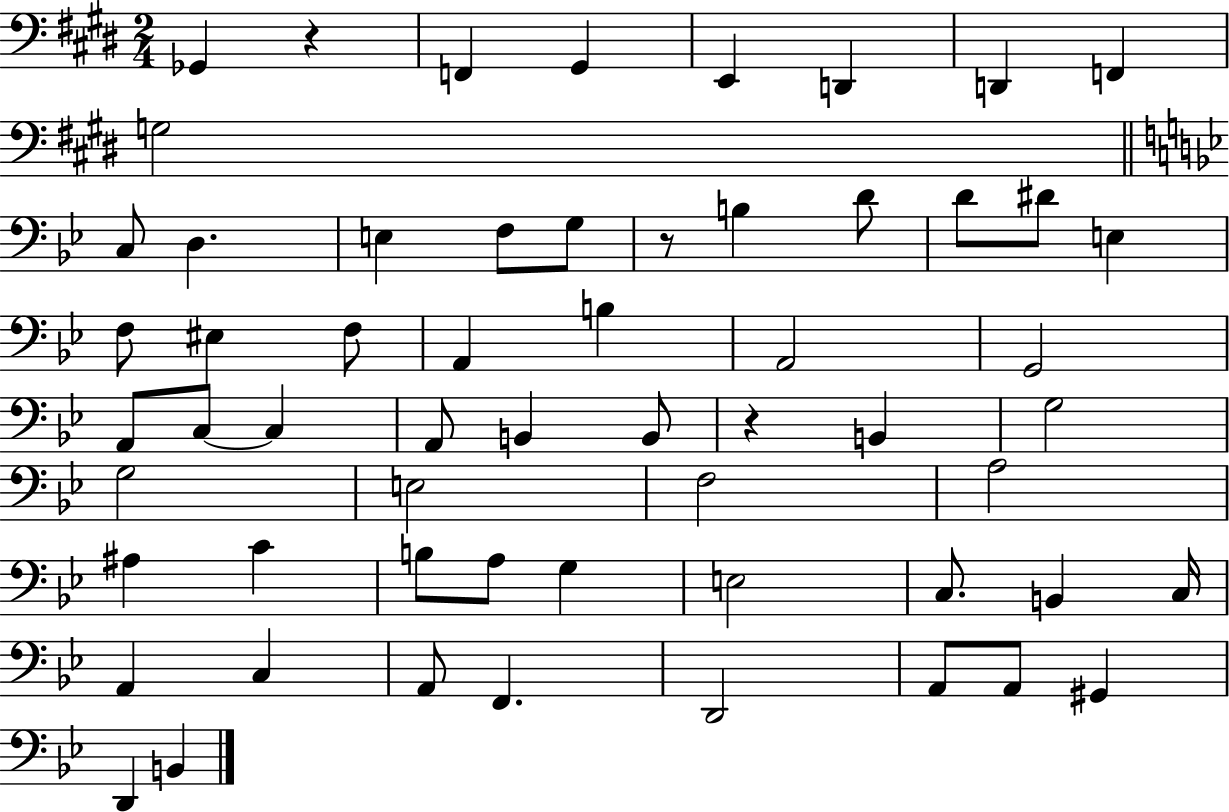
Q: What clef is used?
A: bass